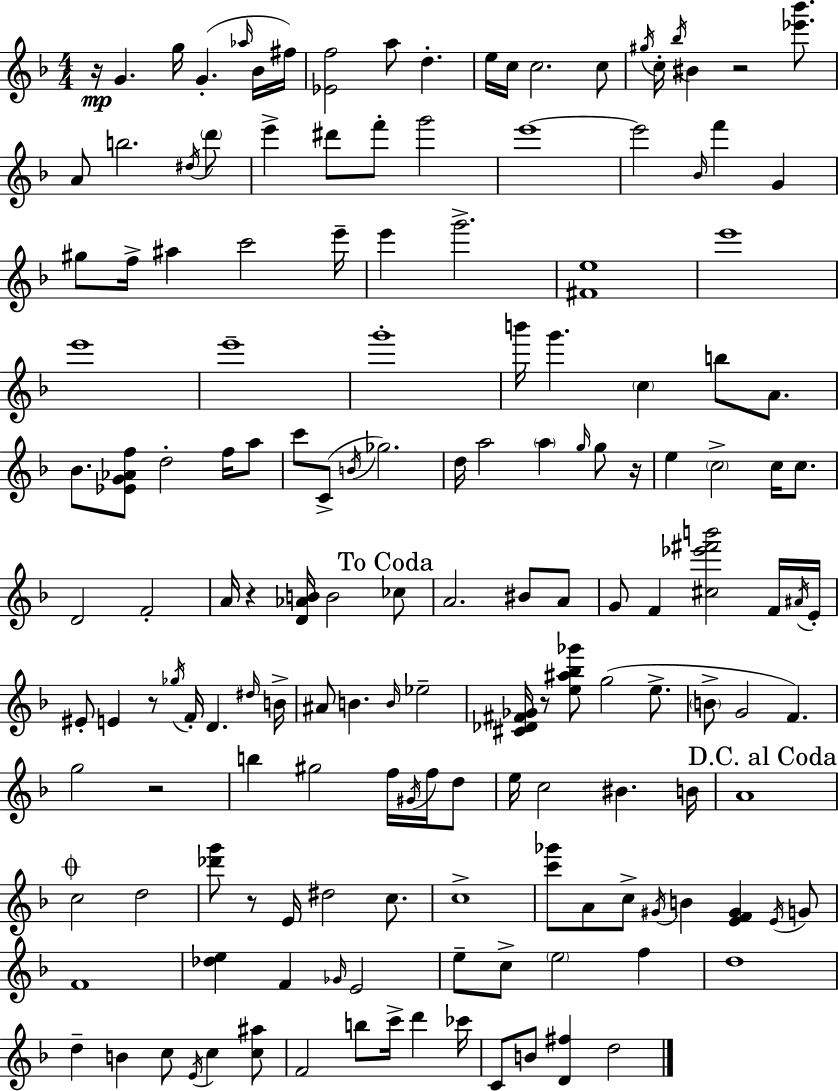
R/s G4/q. G5/s G4/q. {Ab5/s} Bb4/s F#5/s [Eb4,F5]/h A5/e D5/q. E5/s C5/s C5/h. C5/e {G#5/s} C5/s {Bb5/s} B#4/q R/h [Eb6,Bb6]/e. A4/e B5/h. {D#5/s} D6/e E6/q D#6/e F6/e G6/h E6/w E6/h {Bb4/s} F6/q G4/q G#5/e F5/s A#5/q C6/h E6/s E6/q G6/h. [F#4,E5]/w E6/w E6/w E6/w G6/w B6/s G6/q. C5/q B5/e A4/e. Bb4/e. [Eb4,G4,Ab4,F5]/e D5/h F5/s A5/e C6/e C4/e {B4/s} Gb5/h. D5/s A5/h A5/q {G5/s} G5/e R/s E5/q C5/h C5/s C5/e. D4/h F4/h A4/s R/q [D4,Ab4,B4]/s B4/h Cb5/e A4/h. B#4/e A4/e G4/e F4/q [C#5,Eb6,F#6,B6]/h F4/s {A#4/s} E4/s E#4/e E4/q R/e {Gb5/s} F4/s D4/q. {D#5/s} B4/s A#4/e B4/q. {B4/s} Eb5/h [C#4,Db4,F#4,Gb4]/s R/e [E5,A#5,Bb5,Gb6]/e G5/h E5/e. B4/e G4/h F4/q. G5/h R/h B5/q G#5/h F5/s {G#4/s} F5/s D5/e E5/s C5/h B#4/q. B4/s A4/w C5/h D5/h [Db6,G6]/e R/e E4/s D#5/h C5/e. C5/w [C6,Gb6]/e A4/e C5/e {G#4/s} B4/q [E4,F4,G#4]/q {E4/s} G4/e F4/w [Db5,E5]/q F4/q {Gb4/s} E4/h E5/e C5/e E5/h F5/q D5/w D5/q B4/q C5/e {E4/s} C5/q [C5,A#5]/e F4/h B5/e C6/s D6/q Cb6/s C4/e B4/e [D4,F#5]/q D5/h